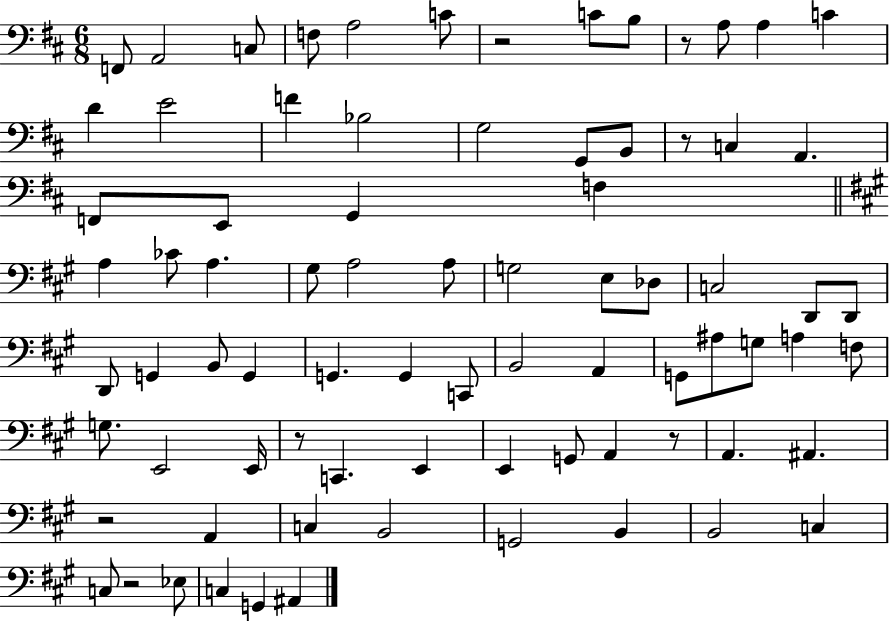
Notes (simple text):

F2/e A2/h C3/e F3/e A3/h C4/e R/h C4/e B3/e R/e A3/e A3/q C4/q D4/q E4/h F4/q Bb3/h G3/h G2/e B2/e R/e C3/q A2/q. F2/e E2/e G2/q F3/q A3/q Cb4/e A3/q. G#3/e A3/h A3/e G3/h E3/e Db3/e C3/h D2/e D2/e D2/e G2/q B2/e G2/q G2/q. G2/q C2/e B2/h A2/q G2/e A#3/e G3/e A3/q F3/e G3/e. E2/h E2/s R/e C2/q. E2/q E2/q G2/e A2/q R/e A2/q. A#2/q. R/h A2/q C3/q B2/h G2/h B2/q B2/h C3/q C3/e R/h Eb3/e C3/q G2/q A#2/q